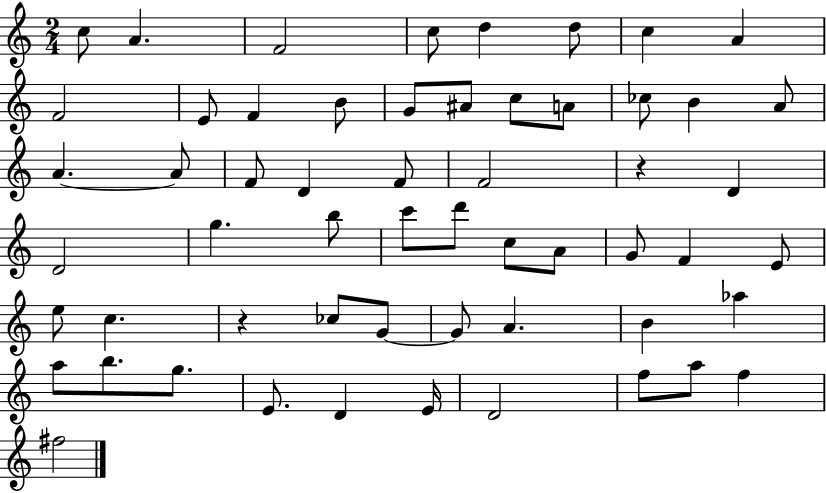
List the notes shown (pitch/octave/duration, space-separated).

C5/e A4/q. F4/h C5/e D5/q D5/e C5/q A4/q F4/h E4/e F4/q B4/e G4/e A#4/e C5/e A4/e Cb5/e B4/q A4/e A4/q. A4/e F4/e D4/q F4/e F4/h R/q D4/q D4/h G5/q. B5/e C6/e D6/e C5/e A4/e G4/e F4/q E4/e E5/e C5/q. R/q Cb5/e G4/e G4/e A4/q. B4/q Ab5/q A5/e B5/e. G5/e. E4/e. D4/q E4/s D4/h F5/e A5/e F5/q F#5/h